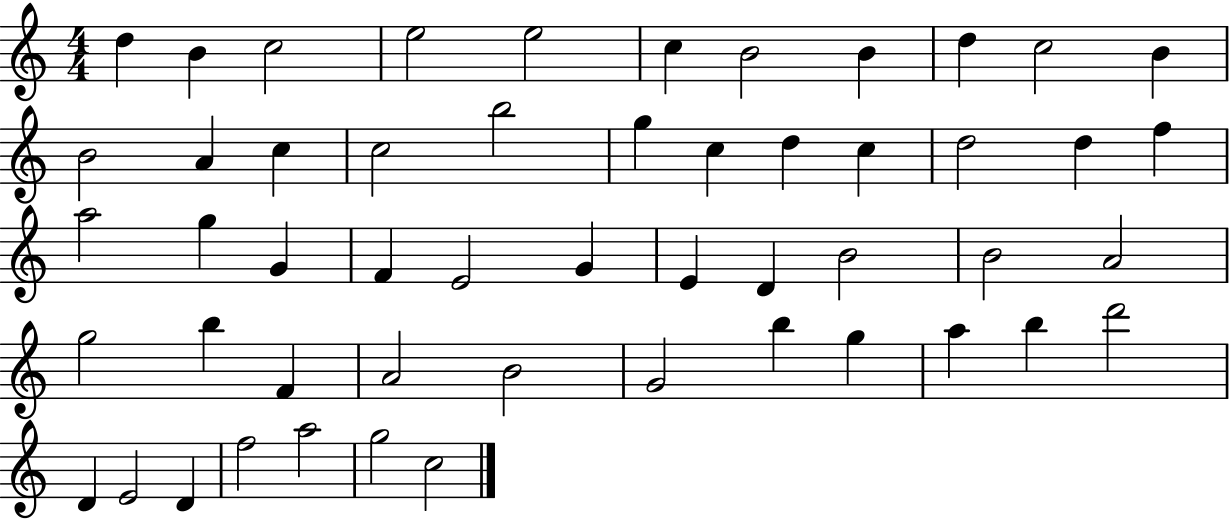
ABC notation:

X:1
T:
M:4/4
L:1/8
K:C
d2 B2 c4 | e4 e4 | c2 B4 B2 | d2 c4 B2 |
B4 A2 c2 | c4 b4 | g2 c2 d2 c2 | d4 d2 f2 |
a4 g2 G2 | F2 E4 G2 | E2 D2 B4 | B4 A4 |
g4 b2 F2 | A4 B4 | G4 b2 g2 | a2 b2 d'4 |
D2 E4 D2 | f4 a4 | g4 c4 |]